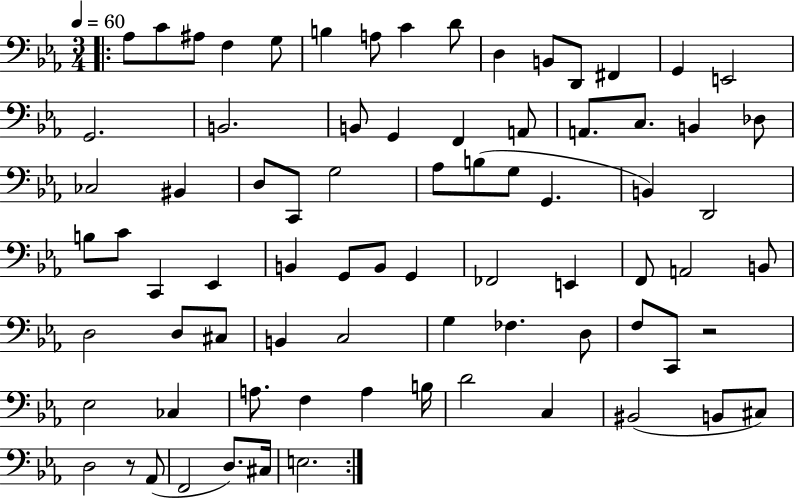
X:1
T:
M:3/4
L:1/8
Q:1/4=60
K:Eb clef=bass
|: A, C ^A, F,2 G, | =B,2 =A, C2 D | D,2 =B,, D,, ^F,,2 | G,,2 =E,,4 |
G,,6 | =B,,6 | =B,, G,,2 F,,2 =A,, | =A,,3/2 C,3/2 =B,,2 _D, |
_C,4 ^B,,2 | D, C,, G,4 | A, (=B, G, G,,3 | =B,,2) D,,4 |
=B, C C,,2 E,,2 | =B,,2 G,, =B,, G,,2 | _F,,4 =E,,2 | F,, =A,,4 =B,, |
D,4 D, ^C, | =B,,2 C,4 | G,2 _F,3 D, | F, C,, z4 |
E,4 _C,2 | =A,3/2 F,2 =A,2 =B,/2 | D4 C,2 | (^B,,4 =B,, ^C,) |
D,4 z (A,, | F,,4 D,3/2) ^C,/2 | =E,6 :|